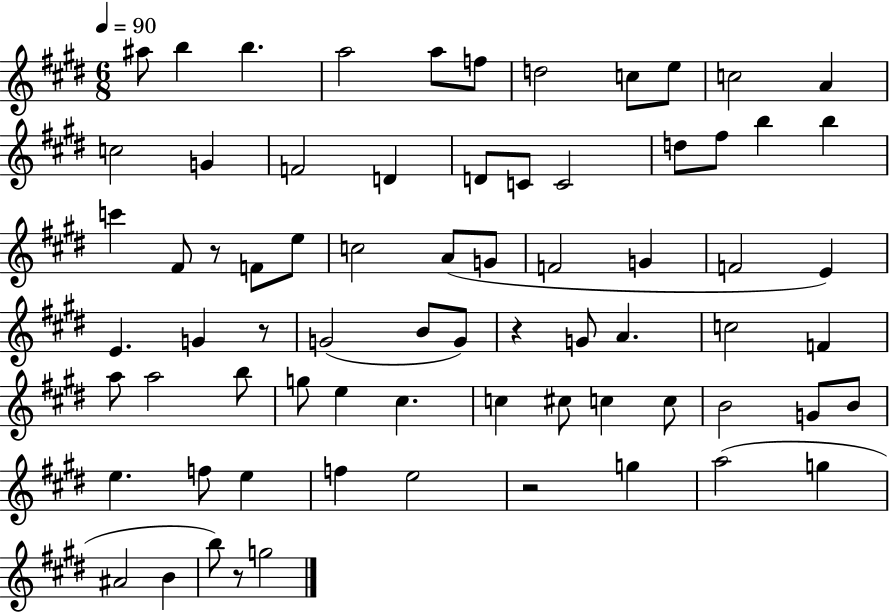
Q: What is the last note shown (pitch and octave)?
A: G5